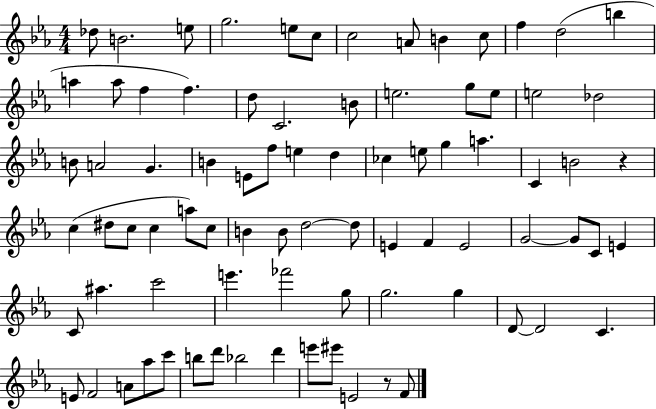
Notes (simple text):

Db5/e B4/h. E5/e G5/h. E5/e C5/e C5/h A4/e B4/q C5/e F5/q D5/h B5/q A5/q A5/e F5/q F5/q. D5/e C4/h. B4/e E5/h. G5/e E5/e E5/h Db5/h B4/e A4/h G4/q. B4/q E4/e F5/e E5/q D5/q Cb5/q E5/e G5/q A5/q. C4/q B4/h R/q C5/q D#5/e C5/e C5/q A5/e C5/e B4/q B4/e D5/h D5/e E4/q F4/q E4/h G4/h G4/e C4/e E4/q C4/e A#5/q. C6/h E6/q. Fb6/h G5/e G5/h. G5/q D4/e D4/h C4/q. E4/e F4/h A4/e Ab5/e C6/e B5/e D6/e Bb5/h D6/q E6/e E#6/e E4/h R/e F4/e